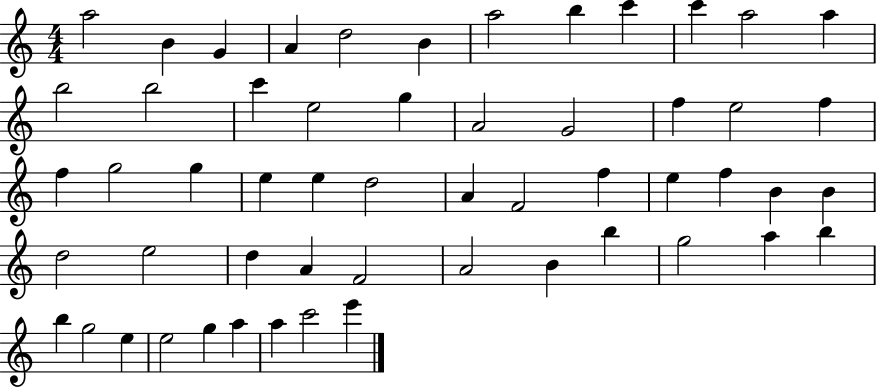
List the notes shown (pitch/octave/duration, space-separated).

A5/h B4/q G4/q A4/q D5/h B4/q A5/h B5/q C6/q C6/q A5/h A5/q B5/h B5/h C6/q E5/h G5/q A4/h G4/h F5/q E5/h F5/q F5/q G5/h G5/q E5/q E5/q D5/h A4/q F4/h F5/q E5/q F5/q B4/q B4/q D5/h E5/h D5/q A4/q F4/h A4/h B4/q B5/q G5/h A5/q B5/q B5/q G5/h E5/q E5/h G5/q A5/q A5/q C6/h E6/q